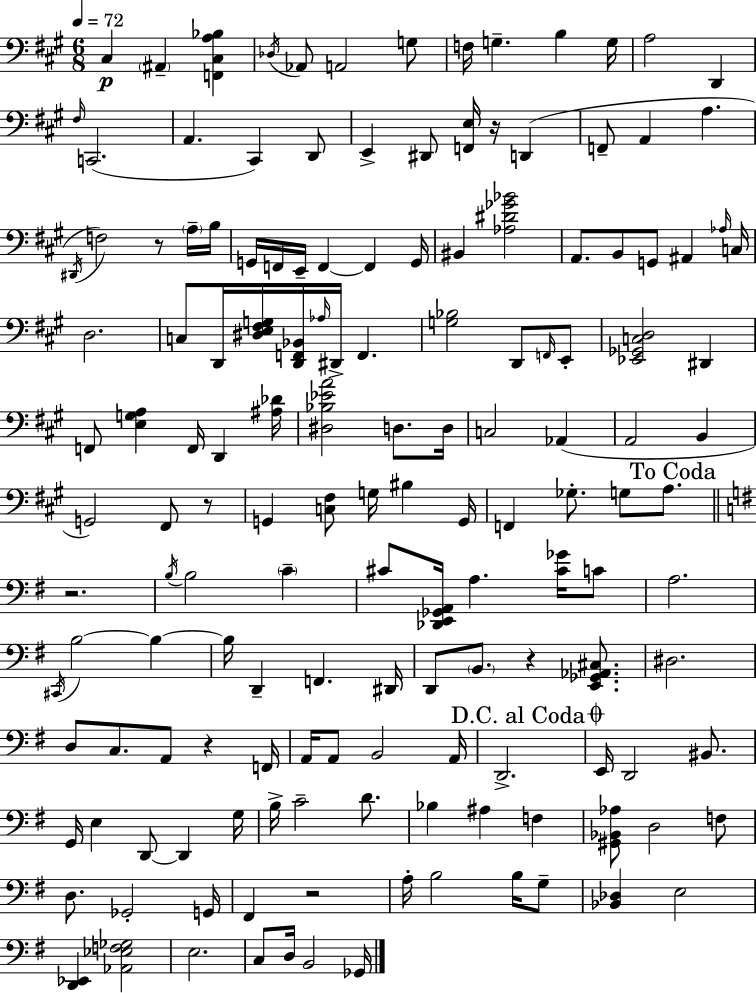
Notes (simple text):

C#3/q A#2/q [F2,C#3,A3,Bb3]/q {Db3/s} Ab2/e A2/h G3/e F3/s G3/q. B3/q G3/s A3/h D2/q {F#3/s} C2/h. A2/q. C#2/q D2/e E2/q D#2/e [F2,E3]/s R/s D2/q F2/e A2/q A3/q. {D#2/s} F3/h R/e A3/s B3/s G2/s F2/s E2/s F2/q F2/q G2/s B#2/q [Ab3,D#4,Gb4,Bb4]/h A2/e. B2/e G2/e A#2/q {Ab3/s} C3/s D3/h. C3/e D2/s [D#3,E3,F#3,G3]/s [D2,F2,Bb2]/s {Ab3/s} D#2/s F2/q. [G3,Bb3]/h D2/e {F2/s} E2/e [Eb2,Gb2,C3,D3]/h D#2/q F2/e [E3,G3,A3]/q F2/s D2/q [A#3,Db4]/s [D#3,Bb3,Eb4,A4]/h D3/e. D3/s C3/h Ab2/q A2/h B2/q G2/h F#2/e R/e G2/q [C3,F#3]/e G3/s B#3/q G2/s F2/q Gb3/e. G3/e A3/e. R/h. {B3/s} B3/h C4/q C#4/e [Db2,E2,Gb2,A2]/s A3/q. [C#4,Gb4]/s C4/e A3/h. {C#2/s} B3/h B3/q B3/s D2/q F2/q. D#2/s D2/e B2/e. R/q [E2,Gb2,Ab2,C#3]/e. D#3/h. D3/e C3/e. A2/e R/q F2/s A2/s A2/e B2/h A2/s D2/h. E2/s D2/h B#2/e. G2/s E3/q D2/e D2/q G3/s B3/s C4/h D4/e. Bb3/q A#3/q F3/q [G#2,Bb2,Ab3]/e D3/h F3/e D3/e. Gb2/h G2/s F#2/q R/h A3/s B3/h B3/s G3/e [Bb2,Db3]/q E3/h [D2,Eb2]/q [Ab2,Eb3,F3,Gb3]/h E3/h. C3/e D3/s B2/h Gb2/s